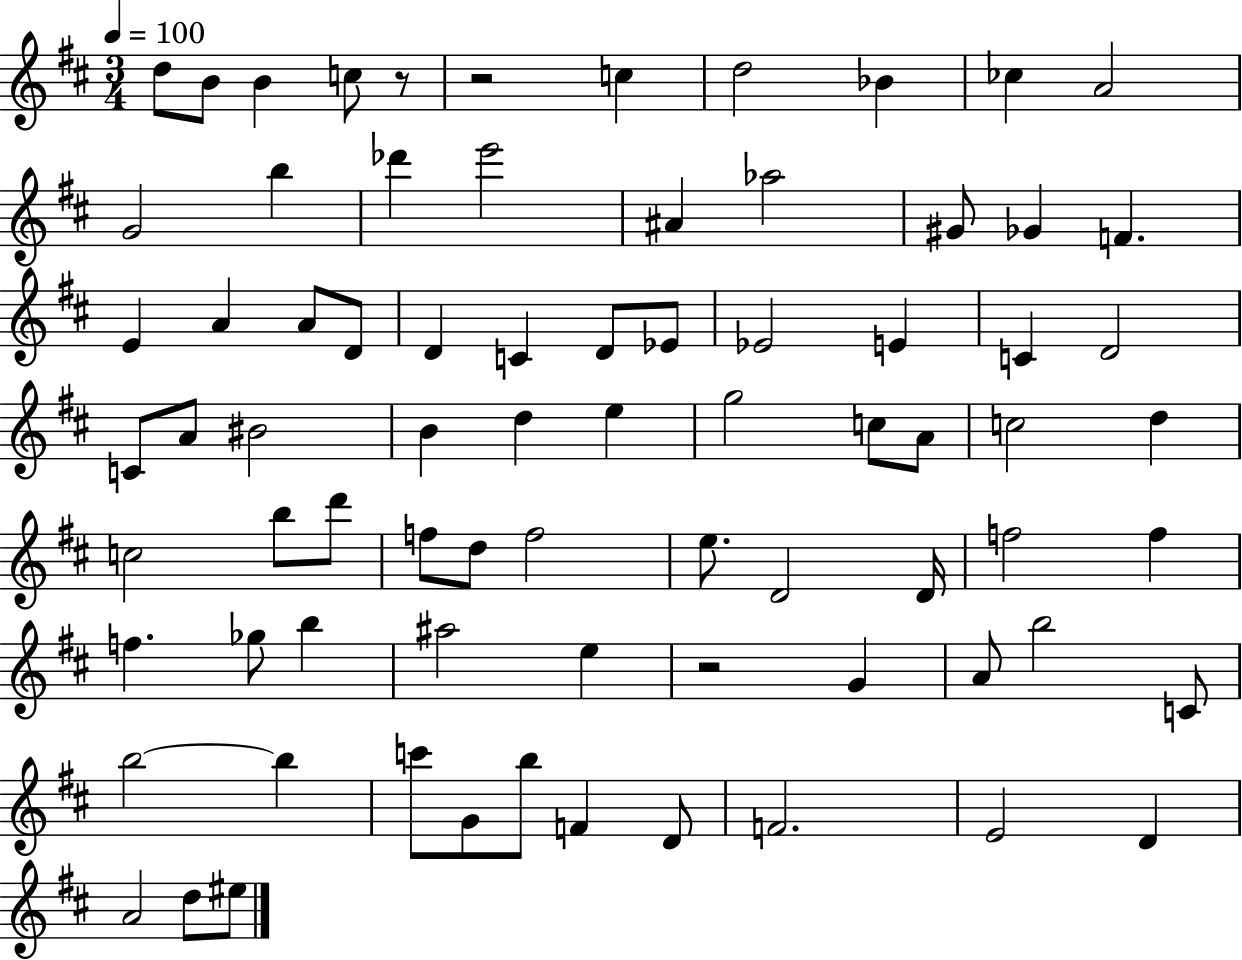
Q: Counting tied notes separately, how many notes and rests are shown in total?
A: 77